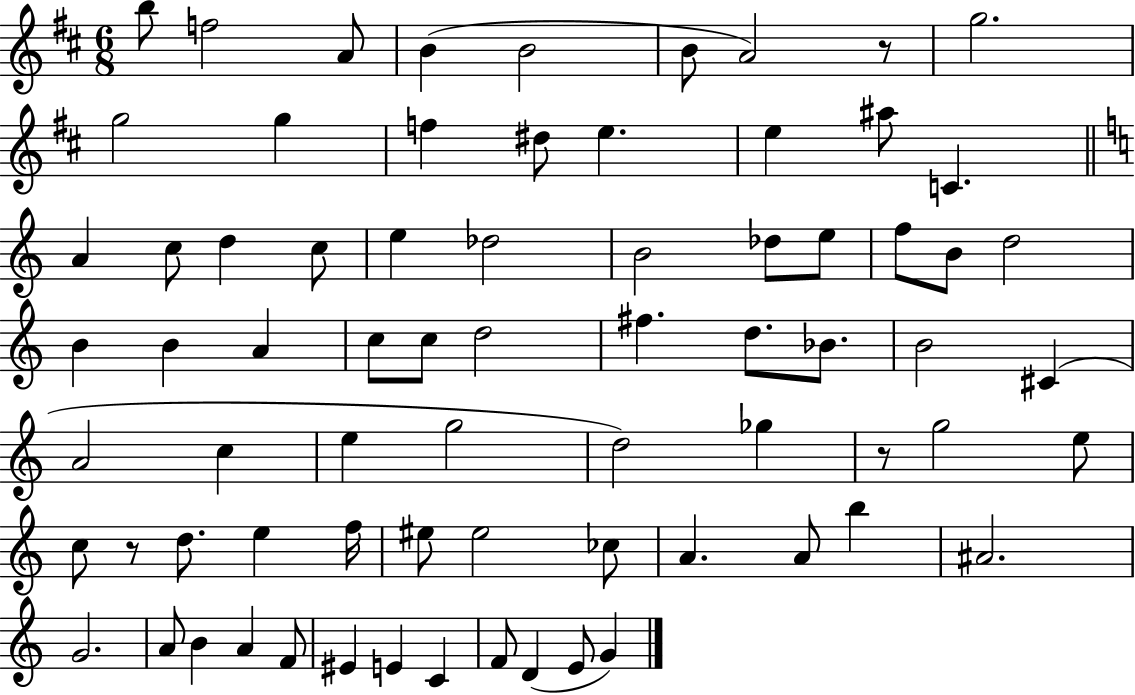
{
  \clef treble
  \numericTimeSignature
  \time 6/8
  \key d \major
  b''8 f''2 a'8 | b'4( b'2 | b'8 a'2) r8 | g''2. | \break g''2 g''4 | f''4 dis''8 e''4. | e''4 ais''8 c'4. | \bar "||" \break \key a \minor a'4 c''8 d''4 c''8 | e''4 des''2 | b'2 des''8 e''8 | f''8 b'8 d''2 | \break b'4 b'4 a'4 | c''8 c''8 d''2 | fis''4. d''8. bes'8. | b'2 cis'4( | \break a'2 c''4 | e''4 g''2 | d''2) ges''4 | r8 g''2 e''8 | \break c''8 r8 d''8. e''4 f''16 | eis''8 eis''2 ces''8 | a'4. a'8 b''4 | ais'2. | \break g'2. | a'8 b'4 a'4 f'8 | eis'4 e'4 c'4 | f'8 d'4( e'8 g'4) | \break \bar "|."
}